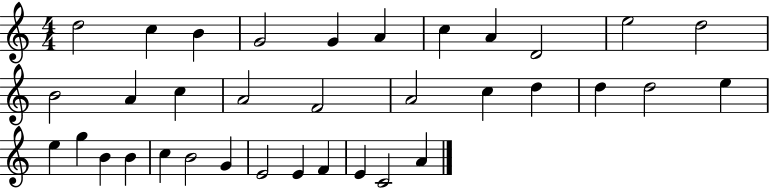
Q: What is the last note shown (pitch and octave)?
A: A4